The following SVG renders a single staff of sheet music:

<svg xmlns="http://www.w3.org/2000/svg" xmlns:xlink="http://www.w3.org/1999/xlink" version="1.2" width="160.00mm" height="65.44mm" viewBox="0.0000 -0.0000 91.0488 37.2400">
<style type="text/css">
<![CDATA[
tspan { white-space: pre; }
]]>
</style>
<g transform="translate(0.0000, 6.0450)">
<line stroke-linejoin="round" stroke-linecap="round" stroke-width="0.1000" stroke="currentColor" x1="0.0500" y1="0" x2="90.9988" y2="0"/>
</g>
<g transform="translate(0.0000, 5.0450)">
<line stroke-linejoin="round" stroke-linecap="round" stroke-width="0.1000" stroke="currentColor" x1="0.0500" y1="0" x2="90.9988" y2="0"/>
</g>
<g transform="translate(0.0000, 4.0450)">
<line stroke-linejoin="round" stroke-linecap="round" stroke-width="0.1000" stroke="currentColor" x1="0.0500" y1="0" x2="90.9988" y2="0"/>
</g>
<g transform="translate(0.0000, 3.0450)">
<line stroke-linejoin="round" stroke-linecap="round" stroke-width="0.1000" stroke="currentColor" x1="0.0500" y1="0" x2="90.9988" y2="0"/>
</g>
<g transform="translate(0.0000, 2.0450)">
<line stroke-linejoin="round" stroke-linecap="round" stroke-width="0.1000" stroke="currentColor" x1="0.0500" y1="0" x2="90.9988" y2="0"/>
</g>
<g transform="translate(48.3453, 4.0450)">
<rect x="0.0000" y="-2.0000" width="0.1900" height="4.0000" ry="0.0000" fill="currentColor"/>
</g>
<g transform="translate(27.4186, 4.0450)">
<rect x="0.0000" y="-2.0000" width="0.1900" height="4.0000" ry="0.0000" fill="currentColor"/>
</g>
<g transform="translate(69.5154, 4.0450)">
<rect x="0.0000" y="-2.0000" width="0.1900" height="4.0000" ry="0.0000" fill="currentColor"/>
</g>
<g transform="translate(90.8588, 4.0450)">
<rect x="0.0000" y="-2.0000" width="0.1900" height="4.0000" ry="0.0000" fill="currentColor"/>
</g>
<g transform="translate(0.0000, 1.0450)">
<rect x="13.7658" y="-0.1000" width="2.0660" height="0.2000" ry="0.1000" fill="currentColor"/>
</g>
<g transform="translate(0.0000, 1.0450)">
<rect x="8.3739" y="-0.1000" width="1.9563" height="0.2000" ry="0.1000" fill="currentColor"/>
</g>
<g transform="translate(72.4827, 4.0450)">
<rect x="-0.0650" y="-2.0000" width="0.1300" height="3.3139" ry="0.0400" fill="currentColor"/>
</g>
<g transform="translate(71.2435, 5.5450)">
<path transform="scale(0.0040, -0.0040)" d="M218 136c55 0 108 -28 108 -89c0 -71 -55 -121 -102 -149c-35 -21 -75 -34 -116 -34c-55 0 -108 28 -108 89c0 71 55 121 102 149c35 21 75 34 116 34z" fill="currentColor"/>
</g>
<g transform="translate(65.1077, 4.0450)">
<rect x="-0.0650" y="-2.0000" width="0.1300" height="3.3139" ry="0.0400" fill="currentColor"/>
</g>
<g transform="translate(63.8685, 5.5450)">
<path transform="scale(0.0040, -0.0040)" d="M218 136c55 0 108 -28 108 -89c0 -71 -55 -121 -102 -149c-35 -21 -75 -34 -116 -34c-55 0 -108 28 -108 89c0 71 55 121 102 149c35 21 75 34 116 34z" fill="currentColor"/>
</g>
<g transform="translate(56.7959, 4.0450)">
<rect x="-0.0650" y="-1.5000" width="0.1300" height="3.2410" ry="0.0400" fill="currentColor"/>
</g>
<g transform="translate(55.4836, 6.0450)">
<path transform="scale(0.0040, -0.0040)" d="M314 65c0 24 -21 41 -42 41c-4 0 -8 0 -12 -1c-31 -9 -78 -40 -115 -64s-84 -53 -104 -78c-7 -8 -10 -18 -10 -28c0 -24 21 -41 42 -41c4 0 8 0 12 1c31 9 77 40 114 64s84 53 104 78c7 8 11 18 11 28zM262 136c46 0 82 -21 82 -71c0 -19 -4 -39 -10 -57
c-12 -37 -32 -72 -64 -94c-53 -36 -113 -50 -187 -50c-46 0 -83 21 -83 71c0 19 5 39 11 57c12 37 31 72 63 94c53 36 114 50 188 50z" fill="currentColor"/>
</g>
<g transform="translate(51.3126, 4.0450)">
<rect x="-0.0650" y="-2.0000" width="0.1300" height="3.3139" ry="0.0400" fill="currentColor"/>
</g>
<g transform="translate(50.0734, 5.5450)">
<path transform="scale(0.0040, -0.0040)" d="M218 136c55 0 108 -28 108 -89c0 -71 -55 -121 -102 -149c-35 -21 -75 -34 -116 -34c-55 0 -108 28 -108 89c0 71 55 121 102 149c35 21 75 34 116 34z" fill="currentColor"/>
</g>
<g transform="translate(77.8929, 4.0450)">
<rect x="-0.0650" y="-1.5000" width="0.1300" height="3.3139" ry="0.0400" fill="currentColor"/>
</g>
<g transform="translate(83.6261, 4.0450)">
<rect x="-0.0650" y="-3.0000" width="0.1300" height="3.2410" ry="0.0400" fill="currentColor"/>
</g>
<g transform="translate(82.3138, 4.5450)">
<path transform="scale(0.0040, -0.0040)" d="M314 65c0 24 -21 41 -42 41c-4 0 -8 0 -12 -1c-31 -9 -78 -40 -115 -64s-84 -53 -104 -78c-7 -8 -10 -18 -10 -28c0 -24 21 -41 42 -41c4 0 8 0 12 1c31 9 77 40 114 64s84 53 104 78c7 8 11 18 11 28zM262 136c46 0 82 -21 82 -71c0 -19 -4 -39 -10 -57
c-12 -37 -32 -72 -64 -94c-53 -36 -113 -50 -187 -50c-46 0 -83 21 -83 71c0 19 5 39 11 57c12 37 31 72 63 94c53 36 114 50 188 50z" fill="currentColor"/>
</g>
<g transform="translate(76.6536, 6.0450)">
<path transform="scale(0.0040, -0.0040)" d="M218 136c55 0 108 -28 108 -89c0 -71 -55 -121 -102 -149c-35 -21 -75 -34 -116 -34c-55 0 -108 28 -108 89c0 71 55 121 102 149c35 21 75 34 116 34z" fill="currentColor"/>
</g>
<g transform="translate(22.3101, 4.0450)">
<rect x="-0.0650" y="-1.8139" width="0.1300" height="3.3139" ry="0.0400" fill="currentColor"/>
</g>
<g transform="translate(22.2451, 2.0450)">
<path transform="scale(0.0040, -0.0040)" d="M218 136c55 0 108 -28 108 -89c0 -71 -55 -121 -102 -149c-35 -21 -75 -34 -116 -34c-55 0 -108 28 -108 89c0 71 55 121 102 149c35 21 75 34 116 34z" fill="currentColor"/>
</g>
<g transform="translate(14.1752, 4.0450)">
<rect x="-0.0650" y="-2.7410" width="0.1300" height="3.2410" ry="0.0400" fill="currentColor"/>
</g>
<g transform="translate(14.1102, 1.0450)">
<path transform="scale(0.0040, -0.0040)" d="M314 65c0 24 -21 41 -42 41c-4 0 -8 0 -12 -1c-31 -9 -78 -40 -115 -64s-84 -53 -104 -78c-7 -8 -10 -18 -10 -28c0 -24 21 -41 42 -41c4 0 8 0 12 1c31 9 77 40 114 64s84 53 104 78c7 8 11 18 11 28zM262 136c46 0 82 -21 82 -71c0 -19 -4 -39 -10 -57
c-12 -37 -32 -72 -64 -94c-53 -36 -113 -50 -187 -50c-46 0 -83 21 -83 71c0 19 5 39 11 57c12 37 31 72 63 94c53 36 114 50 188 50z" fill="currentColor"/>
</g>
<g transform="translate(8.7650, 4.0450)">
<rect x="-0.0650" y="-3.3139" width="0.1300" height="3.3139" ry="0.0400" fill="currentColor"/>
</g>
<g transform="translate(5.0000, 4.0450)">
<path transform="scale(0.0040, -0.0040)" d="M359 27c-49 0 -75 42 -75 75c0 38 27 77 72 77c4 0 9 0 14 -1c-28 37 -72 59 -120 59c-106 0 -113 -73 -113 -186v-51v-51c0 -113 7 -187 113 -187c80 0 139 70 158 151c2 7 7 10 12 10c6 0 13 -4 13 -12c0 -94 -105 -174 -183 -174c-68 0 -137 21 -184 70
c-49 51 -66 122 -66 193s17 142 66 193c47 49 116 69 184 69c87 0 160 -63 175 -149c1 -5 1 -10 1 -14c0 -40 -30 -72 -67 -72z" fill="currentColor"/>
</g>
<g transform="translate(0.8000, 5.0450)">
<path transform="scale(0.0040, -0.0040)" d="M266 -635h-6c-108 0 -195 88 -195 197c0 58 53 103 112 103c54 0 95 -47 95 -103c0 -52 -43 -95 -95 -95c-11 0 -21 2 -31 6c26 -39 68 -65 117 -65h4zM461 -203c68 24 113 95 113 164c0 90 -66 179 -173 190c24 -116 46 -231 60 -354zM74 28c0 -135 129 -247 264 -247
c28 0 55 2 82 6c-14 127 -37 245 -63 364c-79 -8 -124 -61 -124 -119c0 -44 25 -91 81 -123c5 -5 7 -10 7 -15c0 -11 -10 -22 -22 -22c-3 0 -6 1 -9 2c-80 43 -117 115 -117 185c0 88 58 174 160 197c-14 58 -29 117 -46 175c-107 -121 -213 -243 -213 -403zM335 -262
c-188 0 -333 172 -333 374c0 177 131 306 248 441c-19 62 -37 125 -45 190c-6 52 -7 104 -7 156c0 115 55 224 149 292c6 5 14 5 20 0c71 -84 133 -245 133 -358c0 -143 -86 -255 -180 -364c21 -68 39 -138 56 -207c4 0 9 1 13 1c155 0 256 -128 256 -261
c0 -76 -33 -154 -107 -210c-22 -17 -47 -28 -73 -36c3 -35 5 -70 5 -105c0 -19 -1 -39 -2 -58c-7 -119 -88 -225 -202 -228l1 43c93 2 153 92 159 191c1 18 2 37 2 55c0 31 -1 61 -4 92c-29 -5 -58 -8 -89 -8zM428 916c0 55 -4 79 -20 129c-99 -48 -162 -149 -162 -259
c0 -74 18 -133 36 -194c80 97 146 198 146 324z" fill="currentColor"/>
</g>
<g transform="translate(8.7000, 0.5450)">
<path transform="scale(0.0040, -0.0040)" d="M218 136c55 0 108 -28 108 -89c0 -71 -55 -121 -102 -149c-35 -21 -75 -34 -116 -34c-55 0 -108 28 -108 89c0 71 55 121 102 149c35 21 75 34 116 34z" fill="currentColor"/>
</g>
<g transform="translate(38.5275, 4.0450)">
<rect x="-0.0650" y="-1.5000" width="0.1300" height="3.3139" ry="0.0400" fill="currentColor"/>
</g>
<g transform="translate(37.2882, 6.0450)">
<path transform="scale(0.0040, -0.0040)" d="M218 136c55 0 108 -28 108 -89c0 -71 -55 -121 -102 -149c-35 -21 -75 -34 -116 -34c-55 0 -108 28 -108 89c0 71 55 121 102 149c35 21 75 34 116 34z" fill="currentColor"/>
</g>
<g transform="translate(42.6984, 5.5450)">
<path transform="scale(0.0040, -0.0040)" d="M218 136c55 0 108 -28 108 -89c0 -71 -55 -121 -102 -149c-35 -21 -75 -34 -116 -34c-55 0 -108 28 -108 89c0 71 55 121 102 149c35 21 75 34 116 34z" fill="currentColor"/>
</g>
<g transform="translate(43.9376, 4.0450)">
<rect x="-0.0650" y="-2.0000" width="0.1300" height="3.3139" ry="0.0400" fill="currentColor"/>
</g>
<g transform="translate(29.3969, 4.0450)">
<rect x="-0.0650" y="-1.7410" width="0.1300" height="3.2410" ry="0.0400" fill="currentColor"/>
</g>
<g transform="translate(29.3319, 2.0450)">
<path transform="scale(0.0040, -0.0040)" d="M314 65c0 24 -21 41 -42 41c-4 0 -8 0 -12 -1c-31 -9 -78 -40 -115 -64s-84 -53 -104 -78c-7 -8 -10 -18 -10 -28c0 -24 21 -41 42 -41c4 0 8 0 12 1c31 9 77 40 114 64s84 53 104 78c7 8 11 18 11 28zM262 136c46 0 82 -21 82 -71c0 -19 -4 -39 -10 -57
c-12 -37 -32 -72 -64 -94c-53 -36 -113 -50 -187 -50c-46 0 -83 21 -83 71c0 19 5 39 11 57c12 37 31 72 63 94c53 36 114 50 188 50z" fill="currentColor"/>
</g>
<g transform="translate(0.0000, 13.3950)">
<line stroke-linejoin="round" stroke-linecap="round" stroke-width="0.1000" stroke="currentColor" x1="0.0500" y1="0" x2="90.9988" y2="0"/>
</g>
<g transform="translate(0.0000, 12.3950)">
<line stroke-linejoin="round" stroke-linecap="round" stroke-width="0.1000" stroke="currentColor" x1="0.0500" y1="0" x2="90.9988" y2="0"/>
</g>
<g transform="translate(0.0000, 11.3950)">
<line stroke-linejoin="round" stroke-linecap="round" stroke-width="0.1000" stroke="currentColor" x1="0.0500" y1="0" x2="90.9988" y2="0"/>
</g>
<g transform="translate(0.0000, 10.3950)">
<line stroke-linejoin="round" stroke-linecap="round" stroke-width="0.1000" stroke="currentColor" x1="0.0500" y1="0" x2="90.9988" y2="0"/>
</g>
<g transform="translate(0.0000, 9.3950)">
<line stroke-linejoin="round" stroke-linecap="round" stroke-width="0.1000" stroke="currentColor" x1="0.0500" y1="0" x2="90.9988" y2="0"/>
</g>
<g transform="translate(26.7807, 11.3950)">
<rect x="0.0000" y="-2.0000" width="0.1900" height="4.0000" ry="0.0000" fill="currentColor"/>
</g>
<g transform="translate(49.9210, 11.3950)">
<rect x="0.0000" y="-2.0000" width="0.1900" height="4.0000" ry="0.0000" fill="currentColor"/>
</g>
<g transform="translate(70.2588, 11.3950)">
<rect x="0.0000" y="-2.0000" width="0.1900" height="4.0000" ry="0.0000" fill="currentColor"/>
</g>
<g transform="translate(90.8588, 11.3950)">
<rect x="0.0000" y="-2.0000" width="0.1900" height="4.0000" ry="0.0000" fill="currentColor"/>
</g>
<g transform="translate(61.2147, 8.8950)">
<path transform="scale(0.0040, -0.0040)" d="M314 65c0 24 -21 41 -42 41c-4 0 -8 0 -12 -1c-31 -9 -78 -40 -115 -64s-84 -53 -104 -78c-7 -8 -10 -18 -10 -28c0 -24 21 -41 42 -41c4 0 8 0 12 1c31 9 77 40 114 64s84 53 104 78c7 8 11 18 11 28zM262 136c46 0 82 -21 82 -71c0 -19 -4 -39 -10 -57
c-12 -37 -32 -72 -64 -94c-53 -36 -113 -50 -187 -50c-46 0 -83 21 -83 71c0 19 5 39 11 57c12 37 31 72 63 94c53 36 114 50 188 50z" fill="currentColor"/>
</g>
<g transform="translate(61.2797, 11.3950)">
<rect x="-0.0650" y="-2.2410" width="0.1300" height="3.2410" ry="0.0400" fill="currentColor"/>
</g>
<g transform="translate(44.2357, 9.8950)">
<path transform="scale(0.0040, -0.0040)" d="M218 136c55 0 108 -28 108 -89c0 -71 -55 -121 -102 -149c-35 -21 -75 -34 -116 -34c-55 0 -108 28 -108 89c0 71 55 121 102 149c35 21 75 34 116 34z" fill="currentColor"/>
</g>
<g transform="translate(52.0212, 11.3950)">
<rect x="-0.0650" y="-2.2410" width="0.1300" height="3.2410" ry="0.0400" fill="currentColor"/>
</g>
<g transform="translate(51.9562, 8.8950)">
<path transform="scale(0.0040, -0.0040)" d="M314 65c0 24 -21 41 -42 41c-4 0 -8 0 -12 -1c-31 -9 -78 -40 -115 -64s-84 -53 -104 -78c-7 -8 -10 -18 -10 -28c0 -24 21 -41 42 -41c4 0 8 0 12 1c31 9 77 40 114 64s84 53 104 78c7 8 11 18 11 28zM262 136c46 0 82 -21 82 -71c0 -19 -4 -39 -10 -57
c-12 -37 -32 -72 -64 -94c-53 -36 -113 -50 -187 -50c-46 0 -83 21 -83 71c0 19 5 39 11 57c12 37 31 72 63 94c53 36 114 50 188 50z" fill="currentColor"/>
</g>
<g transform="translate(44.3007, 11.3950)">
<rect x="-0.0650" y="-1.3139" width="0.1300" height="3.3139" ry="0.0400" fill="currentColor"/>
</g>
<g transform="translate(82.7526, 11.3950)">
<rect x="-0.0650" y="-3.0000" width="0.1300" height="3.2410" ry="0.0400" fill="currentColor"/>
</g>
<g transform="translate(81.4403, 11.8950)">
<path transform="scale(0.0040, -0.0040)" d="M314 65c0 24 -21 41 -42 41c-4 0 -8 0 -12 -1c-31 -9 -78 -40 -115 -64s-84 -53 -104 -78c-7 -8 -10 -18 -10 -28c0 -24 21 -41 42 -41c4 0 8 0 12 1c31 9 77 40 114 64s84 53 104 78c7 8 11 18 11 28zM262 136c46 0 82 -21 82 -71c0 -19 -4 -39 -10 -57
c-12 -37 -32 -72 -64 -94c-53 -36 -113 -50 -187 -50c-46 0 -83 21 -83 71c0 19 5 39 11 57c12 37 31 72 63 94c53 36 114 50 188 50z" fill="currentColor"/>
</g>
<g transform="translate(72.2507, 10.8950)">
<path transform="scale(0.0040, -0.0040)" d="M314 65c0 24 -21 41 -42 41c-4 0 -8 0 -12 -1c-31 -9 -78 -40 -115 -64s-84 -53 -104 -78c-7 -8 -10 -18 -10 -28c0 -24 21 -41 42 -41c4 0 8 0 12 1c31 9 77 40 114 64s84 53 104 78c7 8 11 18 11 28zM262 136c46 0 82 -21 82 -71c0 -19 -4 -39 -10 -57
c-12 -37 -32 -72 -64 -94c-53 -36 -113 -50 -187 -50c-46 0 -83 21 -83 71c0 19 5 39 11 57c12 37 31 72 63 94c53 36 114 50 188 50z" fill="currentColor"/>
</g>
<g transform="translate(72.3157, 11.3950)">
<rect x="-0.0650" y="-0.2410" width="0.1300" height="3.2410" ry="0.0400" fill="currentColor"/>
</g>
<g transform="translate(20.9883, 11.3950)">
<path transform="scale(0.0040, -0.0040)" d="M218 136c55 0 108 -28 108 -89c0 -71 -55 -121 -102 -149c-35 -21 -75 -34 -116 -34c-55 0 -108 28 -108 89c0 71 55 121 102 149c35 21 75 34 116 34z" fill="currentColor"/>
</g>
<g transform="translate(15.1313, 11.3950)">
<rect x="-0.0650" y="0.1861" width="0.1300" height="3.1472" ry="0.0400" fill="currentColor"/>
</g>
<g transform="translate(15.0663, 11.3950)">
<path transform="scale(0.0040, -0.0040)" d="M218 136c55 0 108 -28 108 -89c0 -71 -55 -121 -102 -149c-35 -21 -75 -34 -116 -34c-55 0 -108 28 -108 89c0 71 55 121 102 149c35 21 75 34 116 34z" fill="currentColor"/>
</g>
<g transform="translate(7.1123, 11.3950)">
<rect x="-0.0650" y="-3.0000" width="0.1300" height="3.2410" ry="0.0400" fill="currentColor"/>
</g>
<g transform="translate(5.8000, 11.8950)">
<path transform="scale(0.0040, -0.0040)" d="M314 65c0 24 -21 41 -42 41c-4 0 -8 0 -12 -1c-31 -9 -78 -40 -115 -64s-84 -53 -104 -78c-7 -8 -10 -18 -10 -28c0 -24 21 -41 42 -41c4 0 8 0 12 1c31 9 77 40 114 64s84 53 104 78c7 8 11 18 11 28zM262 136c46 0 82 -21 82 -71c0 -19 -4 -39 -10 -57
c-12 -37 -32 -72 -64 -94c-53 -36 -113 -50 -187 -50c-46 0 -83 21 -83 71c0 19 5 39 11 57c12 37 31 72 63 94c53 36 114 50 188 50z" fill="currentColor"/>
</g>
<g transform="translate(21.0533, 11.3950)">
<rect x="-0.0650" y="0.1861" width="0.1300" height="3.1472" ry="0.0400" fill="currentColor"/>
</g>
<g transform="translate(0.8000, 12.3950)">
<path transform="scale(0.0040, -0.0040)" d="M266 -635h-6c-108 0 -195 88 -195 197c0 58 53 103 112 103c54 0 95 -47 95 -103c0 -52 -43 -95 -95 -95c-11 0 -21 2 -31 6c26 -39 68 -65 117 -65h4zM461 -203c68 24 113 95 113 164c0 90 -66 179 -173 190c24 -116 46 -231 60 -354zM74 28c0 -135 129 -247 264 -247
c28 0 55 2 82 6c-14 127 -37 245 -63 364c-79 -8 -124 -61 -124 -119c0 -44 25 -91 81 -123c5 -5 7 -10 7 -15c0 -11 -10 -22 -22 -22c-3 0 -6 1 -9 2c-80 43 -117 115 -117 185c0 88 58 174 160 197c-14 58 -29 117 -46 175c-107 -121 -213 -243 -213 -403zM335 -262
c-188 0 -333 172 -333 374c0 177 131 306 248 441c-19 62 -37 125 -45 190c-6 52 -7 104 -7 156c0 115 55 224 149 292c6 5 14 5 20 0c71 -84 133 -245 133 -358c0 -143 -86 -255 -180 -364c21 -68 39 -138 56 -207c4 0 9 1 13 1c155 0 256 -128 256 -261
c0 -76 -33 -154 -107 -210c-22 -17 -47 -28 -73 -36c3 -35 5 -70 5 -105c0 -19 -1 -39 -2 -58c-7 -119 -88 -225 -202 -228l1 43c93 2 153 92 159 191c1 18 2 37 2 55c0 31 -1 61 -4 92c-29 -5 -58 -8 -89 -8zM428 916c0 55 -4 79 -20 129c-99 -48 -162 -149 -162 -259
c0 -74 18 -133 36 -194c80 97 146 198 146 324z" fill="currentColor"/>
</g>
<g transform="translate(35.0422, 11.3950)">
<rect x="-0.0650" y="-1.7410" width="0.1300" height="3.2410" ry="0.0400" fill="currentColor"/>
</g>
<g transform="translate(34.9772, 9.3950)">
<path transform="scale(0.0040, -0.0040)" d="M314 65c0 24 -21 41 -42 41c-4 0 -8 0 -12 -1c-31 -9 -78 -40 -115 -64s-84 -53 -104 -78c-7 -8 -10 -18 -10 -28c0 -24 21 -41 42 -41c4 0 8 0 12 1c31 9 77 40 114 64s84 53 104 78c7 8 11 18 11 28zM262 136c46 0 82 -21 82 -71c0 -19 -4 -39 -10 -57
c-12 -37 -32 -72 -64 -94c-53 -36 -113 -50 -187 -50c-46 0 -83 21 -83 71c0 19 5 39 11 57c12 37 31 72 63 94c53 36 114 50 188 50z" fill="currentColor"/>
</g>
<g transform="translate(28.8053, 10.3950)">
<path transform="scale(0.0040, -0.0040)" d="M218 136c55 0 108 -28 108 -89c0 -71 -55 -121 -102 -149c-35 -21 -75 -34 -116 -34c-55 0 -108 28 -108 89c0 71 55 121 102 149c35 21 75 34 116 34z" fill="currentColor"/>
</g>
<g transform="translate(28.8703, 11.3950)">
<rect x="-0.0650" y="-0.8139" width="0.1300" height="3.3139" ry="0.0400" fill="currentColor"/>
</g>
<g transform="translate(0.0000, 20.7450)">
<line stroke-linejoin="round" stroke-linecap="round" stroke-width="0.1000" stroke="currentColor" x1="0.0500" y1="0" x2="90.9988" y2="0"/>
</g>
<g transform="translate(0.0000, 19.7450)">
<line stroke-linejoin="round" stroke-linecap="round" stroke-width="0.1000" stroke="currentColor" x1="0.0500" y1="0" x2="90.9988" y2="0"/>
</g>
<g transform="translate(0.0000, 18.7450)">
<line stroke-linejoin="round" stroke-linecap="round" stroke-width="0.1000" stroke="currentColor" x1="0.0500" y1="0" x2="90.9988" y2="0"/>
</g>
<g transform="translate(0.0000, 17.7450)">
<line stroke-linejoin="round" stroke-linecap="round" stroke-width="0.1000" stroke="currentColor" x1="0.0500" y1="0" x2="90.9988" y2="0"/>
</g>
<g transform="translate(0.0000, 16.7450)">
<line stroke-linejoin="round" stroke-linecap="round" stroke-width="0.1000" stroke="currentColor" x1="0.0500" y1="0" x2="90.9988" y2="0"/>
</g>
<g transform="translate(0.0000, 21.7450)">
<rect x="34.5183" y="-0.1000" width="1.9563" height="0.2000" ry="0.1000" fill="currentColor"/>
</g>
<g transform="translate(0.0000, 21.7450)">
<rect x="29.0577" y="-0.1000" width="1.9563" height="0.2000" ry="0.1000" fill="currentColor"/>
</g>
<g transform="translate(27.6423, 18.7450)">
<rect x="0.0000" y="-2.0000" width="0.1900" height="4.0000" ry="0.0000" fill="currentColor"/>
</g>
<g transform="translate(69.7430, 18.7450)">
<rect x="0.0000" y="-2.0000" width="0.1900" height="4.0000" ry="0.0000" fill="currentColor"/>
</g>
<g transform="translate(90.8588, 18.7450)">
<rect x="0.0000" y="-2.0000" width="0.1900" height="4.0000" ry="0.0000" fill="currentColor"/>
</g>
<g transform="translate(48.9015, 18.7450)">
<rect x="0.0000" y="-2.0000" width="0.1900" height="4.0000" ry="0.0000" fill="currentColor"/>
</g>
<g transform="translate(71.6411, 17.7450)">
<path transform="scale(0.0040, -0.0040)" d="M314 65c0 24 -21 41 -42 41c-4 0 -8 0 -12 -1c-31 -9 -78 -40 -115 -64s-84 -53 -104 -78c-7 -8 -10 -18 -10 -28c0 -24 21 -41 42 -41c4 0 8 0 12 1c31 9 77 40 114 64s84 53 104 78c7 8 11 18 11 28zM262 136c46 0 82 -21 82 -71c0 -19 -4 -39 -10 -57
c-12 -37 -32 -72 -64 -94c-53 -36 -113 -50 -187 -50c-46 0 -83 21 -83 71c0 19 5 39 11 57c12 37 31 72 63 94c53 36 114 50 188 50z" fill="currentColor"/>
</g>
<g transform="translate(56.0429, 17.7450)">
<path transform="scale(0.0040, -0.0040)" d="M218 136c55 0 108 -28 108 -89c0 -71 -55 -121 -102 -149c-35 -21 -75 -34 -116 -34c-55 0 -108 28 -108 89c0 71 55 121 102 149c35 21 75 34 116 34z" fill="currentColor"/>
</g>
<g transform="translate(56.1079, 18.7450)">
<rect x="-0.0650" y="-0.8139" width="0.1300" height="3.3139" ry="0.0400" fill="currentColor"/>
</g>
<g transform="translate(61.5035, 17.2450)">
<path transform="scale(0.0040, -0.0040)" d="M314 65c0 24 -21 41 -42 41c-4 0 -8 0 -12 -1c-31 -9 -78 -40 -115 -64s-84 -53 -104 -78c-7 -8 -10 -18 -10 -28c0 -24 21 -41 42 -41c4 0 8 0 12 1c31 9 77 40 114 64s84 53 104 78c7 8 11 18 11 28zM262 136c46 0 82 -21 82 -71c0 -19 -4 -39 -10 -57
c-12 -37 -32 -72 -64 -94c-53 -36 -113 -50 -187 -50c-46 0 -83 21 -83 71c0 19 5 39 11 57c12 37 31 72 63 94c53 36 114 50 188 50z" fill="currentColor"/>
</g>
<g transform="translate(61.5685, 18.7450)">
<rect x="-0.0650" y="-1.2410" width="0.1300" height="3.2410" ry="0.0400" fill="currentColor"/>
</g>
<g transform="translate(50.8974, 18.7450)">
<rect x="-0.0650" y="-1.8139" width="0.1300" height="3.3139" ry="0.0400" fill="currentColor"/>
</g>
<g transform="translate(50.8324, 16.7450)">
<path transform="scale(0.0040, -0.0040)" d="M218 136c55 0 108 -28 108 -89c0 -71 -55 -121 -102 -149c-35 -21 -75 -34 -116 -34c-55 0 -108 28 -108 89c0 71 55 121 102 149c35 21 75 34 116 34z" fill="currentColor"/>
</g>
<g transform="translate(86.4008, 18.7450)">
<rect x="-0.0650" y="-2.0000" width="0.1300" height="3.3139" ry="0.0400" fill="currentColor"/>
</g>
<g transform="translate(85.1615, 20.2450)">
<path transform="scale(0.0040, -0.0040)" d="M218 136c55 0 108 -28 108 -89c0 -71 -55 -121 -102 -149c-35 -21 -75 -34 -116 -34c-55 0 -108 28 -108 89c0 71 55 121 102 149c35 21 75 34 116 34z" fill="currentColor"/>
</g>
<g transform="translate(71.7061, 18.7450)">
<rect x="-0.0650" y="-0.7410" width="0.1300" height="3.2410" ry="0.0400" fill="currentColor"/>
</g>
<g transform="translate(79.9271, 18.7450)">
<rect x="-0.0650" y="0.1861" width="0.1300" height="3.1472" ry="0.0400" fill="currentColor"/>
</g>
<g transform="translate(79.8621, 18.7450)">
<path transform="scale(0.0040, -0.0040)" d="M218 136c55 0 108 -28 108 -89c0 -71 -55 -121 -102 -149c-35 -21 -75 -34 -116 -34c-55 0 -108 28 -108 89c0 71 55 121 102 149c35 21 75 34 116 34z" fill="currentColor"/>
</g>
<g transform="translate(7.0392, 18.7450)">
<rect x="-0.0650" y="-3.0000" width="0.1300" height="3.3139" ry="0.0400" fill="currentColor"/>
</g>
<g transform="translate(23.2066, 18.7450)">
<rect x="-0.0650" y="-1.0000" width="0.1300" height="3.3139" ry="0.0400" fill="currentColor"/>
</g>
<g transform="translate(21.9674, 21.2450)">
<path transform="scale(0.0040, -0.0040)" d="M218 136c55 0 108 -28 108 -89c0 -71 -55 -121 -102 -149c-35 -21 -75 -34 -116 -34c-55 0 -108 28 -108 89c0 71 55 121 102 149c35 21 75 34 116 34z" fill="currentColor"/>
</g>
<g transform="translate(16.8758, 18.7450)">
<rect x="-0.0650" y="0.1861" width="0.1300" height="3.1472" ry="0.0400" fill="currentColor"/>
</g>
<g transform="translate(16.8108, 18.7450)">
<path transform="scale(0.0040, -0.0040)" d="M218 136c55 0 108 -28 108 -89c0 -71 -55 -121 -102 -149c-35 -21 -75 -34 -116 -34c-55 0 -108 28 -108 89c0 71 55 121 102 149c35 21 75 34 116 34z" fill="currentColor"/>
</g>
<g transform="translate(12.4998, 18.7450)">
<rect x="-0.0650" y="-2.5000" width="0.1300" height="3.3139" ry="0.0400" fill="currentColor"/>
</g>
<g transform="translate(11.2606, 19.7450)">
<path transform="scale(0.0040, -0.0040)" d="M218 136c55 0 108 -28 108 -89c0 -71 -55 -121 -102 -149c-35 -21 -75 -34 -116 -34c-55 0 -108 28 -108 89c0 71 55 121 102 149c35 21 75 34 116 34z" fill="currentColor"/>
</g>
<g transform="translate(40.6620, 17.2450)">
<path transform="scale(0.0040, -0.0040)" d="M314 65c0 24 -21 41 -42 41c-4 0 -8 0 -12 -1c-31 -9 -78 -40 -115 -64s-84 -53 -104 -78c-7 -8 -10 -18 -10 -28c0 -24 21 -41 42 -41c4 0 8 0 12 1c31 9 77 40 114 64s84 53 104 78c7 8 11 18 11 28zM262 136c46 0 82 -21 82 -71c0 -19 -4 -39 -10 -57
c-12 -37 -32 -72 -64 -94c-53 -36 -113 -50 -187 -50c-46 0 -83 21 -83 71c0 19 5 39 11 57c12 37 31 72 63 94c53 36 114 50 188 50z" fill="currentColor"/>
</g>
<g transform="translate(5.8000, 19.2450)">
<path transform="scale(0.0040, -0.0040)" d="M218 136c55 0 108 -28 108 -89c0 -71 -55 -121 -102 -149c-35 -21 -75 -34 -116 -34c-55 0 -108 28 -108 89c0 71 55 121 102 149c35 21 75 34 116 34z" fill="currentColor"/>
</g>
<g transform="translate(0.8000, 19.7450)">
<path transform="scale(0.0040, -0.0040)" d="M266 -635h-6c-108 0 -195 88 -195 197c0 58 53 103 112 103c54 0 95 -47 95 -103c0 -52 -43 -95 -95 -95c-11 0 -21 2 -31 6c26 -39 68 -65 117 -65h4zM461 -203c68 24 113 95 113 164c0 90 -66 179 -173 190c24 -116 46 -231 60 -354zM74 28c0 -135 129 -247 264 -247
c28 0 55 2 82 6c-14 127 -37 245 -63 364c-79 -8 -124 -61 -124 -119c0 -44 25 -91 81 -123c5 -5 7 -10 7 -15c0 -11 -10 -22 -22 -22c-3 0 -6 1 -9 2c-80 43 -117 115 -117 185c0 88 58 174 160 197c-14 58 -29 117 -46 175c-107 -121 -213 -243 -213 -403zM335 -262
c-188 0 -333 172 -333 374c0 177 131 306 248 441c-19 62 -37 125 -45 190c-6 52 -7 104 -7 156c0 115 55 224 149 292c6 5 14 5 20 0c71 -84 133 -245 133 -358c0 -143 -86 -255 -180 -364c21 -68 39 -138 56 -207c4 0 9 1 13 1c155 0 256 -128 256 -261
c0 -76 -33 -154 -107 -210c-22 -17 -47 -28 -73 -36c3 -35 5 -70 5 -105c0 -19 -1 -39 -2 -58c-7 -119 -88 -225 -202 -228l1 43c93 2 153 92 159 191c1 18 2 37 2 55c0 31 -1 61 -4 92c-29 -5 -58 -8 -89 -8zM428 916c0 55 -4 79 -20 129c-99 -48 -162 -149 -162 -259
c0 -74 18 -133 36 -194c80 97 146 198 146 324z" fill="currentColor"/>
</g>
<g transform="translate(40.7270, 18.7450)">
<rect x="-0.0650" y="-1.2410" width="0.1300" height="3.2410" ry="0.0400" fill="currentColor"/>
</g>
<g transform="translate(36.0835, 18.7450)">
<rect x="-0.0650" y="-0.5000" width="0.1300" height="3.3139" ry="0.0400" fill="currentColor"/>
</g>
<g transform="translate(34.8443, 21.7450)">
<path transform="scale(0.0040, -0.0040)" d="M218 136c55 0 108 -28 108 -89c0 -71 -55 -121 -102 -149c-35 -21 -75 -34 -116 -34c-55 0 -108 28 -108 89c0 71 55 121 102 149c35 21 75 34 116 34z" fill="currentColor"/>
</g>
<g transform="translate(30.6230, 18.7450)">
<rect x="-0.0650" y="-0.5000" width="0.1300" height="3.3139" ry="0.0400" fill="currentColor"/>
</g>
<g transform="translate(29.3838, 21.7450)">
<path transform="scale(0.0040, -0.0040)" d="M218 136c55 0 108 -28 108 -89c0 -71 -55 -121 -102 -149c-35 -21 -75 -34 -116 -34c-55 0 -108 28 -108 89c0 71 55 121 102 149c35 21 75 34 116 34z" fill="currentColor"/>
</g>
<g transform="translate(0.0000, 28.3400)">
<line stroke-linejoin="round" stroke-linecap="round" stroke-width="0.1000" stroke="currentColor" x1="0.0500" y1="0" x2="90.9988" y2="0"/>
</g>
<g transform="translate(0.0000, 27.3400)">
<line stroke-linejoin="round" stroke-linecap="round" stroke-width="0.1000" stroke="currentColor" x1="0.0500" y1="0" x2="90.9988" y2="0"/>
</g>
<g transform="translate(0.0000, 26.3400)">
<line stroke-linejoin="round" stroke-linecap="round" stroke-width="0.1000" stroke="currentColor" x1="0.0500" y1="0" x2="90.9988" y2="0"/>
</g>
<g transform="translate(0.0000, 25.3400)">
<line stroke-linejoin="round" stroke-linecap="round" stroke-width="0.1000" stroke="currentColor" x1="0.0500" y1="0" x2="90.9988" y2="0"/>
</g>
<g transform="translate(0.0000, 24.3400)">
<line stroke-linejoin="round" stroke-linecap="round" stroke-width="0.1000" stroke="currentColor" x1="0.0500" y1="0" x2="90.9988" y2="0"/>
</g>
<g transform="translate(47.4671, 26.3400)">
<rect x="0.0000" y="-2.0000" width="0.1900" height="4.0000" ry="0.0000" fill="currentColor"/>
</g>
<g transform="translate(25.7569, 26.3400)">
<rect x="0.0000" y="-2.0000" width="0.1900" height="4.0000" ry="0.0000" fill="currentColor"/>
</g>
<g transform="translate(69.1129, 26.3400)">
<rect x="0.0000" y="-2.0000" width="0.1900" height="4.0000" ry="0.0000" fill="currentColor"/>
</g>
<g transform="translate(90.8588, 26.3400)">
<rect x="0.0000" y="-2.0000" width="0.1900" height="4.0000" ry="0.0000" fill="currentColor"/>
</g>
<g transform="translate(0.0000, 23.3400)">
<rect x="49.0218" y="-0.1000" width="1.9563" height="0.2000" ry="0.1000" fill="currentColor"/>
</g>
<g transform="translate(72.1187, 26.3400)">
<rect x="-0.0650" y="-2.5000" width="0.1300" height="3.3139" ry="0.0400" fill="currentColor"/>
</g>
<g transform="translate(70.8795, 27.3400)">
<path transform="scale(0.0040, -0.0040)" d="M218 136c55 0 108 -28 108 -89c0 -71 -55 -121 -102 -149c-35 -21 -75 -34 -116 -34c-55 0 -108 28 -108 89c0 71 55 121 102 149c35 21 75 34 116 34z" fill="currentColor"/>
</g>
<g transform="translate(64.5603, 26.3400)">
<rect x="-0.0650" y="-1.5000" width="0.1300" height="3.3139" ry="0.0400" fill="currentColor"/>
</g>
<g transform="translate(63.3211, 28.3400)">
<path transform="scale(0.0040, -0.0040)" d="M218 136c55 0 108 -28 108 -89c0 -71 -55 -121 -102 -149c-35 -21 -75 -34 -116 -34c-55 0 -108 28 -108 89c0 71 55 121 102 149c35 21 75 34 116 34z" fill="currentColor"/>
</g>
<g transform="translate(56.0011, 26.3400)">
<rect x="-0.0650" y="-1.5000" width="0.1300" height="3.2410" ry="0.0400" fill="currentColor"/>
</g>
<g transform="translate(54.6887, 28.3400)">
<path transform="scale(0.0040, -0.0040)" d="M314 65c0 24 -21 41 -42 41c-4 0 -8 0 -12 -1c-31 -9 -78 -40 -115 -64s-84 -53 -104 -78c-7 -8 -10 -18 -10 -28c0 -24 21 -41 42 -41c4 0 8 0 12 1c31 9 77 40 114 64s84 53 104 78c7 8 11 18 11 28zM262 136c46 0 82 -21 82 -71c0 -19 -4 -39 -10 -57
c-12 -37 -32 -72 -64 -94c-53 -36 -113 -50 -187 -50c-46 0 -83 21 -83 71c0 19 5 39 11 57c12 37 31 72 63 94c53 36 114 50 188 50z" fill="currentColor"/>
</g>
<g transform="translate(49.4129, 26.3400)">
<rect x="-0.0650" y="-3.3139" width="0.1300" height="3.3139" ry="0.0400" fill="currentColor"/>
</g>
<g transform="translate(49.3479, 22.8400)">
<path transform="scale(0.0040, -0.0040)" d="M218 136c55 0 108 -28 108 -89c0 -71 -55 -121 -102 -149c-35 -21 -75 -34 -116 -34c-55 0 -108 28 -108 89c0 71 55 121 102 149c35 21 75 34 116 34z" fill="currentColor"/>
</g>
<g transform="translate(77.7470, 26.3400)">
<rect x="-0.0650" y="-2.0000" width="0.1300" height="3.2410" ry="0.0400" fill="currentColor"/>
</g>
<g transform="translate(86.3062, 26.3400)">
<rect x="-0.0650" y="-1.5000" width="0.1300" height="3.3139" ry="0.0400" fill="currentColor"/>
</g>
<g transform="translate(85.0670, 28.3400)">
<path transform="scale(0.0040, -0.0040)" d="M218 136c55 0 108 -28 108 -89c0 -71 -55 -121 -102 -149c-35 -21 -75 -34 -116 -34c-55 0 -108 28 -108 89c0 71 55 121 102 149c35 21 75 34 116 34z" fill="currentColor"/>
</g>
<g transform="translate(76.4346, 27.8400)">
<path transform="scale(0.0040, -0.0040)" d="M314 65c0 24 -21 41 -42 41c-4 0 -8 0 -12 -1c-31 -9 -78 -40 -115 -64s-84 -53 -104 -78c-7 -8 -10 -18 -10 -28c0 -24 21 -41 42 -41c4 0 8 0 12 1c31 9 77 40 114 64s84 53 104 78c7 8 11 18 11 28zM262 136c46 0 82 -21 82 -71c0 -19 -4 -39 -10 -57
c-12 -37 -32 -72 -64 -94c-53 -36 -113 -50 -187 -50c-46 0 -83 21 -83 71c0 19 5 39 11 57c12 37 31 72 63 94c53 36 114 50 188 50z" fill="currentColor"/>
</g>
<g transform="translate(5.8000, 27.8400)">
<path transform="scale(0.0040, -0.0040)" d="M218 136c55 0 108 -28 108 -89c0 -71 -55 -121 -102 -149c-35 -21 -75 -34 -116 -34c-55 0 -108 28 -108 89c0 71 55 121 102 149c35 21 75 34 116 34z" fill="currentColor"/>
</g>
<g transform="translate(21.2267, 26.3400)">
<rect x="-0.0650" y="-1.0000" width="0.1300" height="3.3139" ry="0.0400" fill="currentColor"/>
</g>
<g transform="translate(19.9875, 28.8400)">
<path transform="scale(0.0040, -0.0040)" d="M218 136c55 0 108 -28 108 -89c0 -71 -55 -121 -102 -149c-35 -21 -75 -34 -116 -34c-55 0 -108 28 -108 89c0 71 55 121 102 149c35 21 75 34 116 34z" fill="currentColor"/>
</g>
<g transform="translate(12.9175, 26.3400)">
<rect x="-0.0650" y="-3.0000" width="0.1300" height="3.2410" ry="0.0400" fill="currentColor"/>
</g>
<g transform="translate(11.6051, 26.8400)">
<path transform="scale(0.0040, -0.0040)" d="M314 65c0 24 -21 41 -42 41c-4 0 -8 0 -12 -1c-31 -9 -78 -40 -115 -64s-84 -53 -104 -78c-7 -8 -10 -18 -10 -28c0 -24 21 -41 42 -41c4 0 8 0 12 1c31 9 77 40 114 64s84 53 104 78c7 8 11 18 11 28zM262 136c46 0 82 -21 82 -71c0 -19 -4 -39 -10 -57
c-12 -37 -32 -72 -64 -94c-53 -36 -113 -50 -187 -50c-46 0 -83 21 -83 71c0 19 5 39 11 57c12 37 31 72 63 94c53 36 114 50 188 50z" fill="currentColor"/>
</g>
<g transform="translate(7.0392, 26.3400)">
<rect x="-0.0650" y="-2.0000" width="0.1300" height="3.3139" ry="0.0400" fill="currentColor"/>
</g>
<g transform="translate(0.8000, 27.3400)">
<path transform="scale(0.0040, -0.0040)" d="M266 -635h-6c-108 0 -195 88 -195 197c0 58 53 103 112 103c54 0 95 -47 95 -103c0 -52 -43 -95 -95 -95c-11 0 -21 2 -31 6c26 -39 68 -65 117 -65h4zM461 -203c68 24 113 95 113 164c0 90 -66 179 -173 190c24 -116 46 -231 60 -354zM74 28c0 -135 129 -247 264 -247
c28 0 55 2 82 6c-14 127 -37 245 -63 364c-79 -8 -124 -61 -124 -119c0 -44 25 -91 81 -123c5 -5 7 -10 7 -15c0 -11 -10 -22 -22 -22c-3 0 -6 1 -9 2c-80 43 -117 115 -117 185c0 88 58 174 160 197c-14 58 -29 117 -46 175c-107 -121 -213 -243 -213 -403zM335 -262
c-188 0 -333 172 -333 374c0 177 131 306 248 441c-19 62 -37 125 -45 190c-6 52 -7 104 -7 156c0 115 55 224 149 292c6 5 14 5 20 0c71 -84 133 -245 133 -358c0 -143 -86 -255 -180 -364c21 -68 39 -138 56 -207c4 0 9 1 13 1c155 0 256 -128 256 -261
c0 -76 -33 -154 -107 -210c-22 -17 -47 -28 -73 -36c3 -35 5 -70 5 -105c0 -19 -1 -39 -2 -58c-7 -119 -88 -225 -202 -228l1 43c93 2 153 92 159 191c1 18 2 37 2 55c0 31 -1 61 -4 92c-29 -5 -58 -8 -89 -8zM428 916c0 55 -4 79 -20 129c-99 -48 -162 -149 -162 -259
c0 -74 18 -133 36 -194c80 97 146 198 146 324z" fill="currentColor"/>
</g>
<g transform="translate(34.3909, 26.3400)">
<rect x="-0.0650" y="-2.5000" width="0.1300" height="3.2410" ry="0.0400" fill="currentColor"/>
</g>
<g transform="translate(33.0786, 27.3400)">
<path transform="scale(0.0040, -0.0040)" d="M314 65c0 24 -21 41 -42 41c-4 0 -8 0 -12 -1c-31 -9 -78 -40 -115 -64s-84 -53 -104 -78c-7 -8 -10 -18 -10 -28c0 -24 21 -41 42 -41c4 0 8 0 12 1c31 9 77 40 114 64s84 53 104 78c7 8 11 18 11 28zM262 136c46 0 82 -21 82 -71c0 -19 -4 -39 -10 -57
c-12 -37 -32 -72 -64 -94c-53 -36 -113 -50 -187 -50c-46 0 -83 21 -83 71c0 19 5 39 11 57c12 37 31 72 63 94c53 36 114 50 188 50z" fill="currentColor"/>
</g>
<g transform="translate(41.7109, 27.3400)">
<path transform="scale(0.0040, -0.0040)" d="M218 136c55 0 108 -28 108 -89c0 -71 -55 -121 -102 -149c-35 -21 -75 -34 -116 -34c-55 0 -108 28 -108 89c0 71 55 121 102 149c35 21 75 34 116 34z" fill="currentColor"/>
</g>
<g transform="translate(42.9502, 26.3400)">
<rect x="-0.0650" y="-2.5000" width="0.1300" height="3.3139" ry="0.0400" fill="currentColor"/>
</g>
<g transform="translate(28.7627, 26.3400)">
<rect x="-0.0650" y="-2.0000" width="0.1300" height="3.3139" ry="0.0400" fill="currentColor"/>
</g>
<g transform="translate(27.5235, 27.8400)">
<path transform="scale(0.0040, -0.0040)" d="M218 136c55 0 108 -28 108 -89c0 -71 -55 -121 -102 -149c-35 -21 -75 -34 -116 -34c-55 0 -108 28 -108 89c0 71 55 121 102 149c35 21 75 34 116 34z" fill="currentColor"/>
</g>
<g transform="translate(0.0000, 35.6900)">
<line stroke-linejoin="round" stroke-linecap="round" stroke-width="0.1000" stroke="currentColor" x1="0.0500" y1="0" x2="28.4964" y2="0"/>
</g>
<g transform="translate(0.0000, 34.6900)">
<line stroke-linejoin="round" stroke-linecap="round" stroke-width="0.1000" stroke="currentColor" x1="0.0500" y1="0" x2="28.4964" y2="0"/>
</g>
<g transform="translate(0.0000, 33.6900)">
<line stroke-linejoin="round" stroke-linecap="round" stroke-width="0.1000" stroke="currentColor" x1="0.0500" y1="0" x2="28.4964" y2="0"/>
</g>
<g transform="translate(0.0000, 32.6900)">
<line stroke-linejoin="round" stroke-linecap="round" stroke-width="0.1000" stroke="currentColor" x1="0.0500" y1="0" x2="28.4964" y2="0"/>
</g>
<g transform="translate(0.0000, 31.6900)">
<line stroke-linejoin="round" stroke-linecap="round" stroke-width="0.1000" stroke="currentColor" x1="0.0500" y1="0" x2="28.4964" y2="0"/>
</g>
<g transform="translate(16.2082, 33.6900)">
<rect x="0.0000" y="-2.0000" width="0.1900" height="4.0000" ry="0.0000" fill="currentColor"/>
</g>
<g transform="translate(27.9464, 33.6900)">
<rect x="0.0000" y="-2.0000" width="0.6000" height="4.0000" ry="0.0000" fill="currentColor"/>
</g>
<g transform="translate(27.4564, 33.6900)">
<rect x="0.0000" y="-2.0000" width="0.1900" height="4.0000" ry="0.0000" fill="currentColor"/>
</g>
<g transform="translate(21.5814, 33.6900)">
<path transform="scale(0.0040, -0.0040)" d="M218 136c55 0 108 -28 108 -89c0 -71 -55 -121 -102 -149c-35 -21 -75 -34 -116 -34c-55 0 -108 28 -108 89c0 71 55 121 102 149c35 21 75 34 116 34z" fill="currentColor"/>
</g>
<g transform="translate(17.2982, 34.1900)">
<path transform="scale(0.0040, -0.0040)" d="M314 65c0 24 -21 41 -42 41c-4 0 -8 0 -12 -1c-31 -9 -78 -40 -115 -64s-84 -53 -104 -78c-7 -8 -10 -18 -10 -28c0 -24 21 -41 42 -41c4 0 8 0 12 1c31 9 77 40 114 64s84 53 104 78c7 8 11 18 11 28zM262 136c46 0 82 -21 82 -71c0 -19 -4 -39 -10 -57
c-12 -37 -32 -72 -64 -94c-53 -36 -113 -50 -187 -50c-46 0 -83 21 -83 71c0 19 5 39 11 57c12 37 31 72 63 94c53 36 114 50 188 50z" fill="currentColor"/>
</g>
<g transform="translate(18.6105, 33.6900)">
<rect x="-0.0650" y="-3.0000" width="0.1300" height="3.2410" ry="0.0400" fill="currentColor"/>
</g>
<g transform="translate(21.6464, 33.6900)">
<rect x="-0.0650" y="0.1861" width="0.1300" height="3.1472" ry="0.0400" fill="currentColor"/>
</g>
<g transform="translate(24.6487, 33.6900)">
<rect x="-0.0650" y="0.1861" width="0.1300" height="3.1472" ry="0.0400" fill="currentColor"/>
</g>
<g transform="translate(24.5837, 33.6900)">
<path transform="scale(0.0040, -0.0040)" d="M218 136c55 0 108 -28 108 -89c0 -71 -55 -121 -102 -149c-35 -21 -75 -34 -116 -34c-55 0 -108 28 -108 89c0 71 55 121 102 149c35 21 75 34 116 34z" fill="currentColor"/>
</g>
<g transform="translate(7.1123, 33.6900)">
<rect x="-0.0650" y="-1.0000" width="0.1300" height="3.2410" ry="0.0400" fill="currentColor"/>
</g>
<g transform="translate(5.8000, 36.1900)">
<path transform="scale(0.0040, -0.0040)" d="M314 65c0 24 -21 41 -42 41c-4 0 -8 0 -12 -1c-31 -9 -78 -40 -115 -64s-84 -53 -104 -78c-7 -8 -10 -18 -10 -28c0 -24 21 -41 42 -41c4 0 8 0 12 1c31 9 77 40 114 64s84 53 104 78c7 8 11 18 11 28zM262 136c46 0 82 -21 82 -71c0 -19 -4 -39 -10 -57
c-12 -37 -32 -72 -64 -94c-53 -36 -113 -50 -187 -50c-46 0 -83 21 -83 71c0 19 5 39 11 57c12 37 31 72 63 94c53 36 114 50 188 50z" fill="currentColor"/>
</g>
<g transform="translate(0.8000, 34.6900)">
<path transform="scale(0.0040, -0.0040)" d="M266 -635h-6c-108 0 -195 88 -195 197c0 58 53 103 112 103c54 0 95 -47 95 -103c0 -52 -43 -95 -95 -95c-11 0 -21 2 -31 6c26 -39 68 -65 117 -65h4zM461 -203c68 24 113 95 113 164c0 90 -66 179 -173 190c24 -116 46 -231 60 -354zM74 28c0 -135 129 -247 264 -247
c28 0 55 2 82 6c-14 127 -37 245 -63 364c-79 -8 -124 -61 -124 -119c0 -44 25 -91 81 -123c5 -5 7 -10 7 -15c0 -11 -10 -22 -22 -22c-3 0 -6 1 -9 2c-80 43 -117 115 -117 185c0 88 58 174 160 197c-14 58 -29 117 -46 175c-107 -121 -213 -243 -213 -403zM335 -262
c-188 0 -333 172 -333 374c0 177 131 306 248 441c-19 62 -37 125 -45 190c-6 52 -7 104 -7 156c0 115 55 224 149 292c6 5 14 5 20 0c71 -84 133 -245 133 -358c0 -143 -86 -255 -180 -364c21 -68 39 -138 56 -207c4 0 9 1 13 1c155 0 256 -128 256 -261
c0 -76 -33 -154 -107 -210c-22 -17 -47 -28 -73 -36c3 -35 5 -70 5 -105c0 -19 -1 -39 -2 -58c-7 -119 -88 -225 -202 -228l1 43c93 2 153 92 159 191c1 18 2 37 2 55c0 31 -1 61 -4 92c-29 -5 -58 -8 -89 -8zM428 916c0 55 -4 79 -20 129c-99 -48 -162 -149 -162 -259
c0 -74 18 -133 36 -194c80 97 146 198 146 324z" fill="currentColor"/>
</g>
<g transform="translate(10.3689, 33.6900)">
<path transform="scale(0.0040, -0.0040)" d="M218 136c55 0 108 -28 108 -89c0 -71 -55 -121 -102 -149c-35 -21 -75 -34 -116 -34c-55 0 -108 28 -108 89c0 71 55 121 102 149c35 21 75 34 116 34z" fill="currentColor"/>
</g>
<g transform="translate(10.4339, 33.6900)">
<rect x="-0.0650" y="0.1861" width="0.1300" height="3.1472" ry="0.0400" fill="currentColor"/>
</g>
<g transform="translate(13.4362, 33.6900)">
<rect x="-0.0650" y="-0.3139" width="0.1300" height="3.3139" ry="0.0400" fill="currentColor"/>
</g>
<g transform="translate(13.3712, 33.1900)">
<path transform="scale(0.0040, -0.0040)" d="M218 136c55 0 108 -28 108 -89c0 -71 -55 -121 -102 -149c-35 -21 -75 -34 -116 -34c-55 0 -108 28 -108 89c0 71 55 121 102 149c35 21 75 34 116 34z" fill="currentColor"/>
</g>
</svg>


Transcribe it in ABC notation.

X:1
T:
M:C
L:1/8
K:C
b2 a4 f2 | f4 E2 F2 | F2 E4 F2 | F2 E2 A4 |
A4 B2 B2 | d2 f4 e2 | g4 g4 | c4 A4 |
A2 G2 B2 D2 | C2 C2 e4 | f2 d2 e4 | d4 B2 F2 |
F2 A4 D2 | F2 G4 G2 | b2 E4 E2 | G2 F4 E2 |
D4 B2 c2 | A4 B2 B2 |]